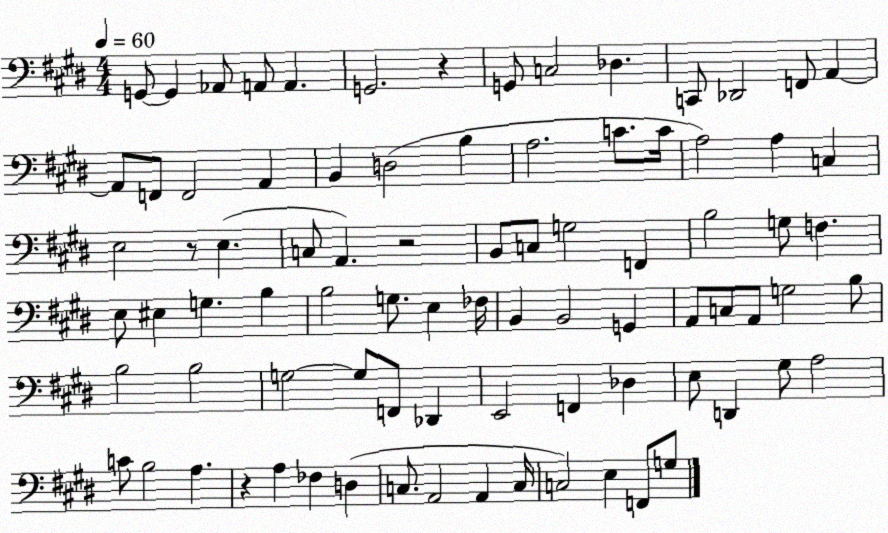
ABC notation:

X:1
T:
M:4/4
L:1/8
Q:1/4=60
K:E clef=bass
=G,,- =G,,2 _A,, =A,, =A,,3 | =G,,6 z2 | =G,, =C,4 _D,3 | =C,, _D,,4 =F,, A,,2- |
A,, =F,, =F,,4 A,,2 | B,,2 (=D,4 B,2 | A,6 =C3/2 =C/2 | A,4) A,2 =C,2 |
E,4 z (E,3 | =C, A,,3) z4 | B,, =C, =G,4 =F,,2 | B,4 =G, =F,3 |
E, ^E,2 =G,3 B,2 | B,4 =G,3/2 E,2 _F,/2 | B,,2 B,,4 =G,,2 | A,, =C, A,, =G,4 B, |
B,4 B,4 | =G,4- =G, =F,, _D,,2 | E,,4 =F,,2 _D,2 | E, =D,,2 G, A,4 |
=C B,4 A,3 | z2 A,2 _F,2 (=D,2 | =C,3/2 A,,4 A,,2 =C,/2 | =C,4) E,2 =F,, =G, |]